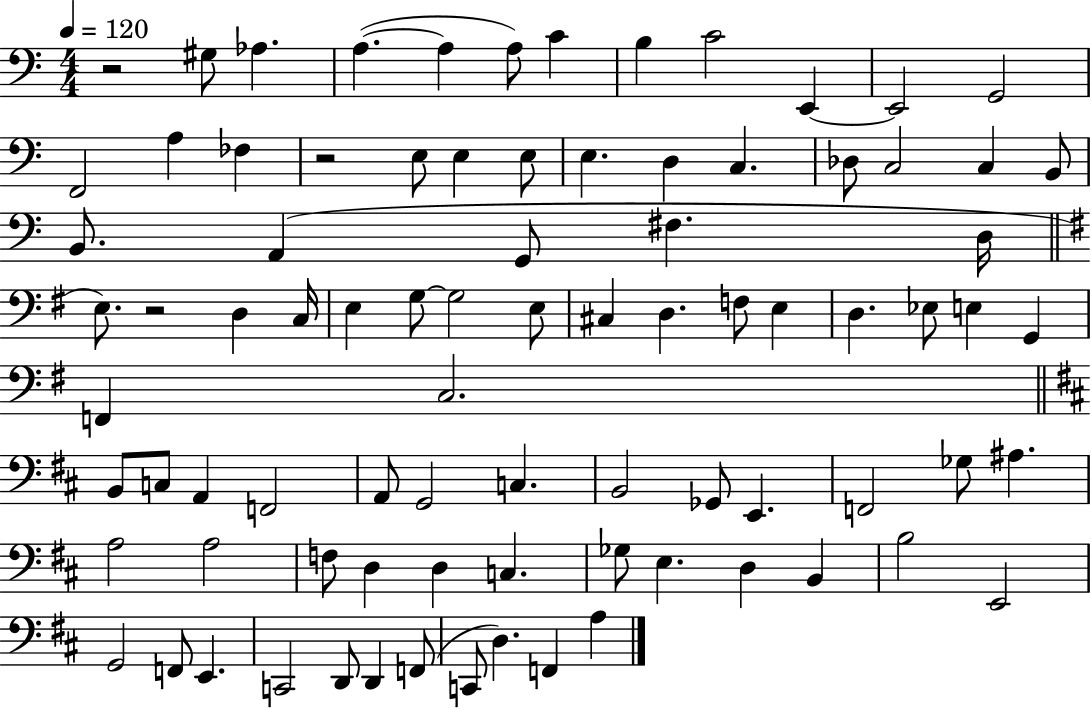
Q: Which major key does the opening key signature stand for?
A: C major